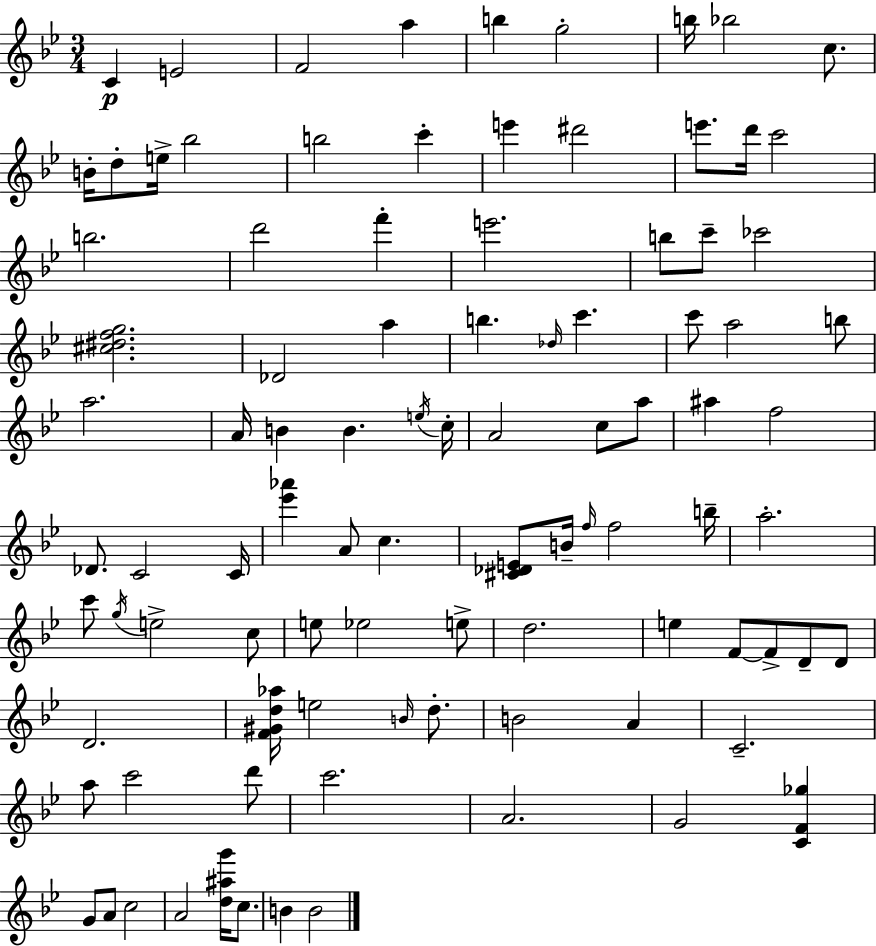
{
  \clef treble
  \numericTimeSignature
  \time 3/4
  \key g \minor
  c'4\p e'2 | f'2 a''4 | b''4 g''2-. | b''16 bes''2 c''8. | \break b'16-. d''8-. e''16-> bes''2 | b''2 c'''4-. | e'''4 dis'''2 | e'''8. d'''16 c'''2 | \break b''2. | d'''2 f'''4-. | e'''2. | b''8 c'''8-- ces'''2 | \break <cis'' dis'' f'' g''>2. | des'2 a''4 | b''4. \grace { des''16 } c'''4. | c'''8 a''2 b''8 | \break a''2. | a'16 b'4 b'4. \acciaccatura { e''16 } c''16-. | a'2 c''8 a''8 | ais''4 f''2 | \break des'8. c'2 c'16 | <ees''' aes'''>4 a'8 c''4. | <cis' des' e'>8 b'16-- \grace { f''16 } f''2 b''16-- | a''2.-. | \break c'''8 \acciaccatura { g''16 } e''2-> c''8 | e''8 ees''2 e''8-> | d''2. | e''4 f'8~ f'8-> d'8-- d'8 | \break d'2. | <f' gis' d'' aes''>16 e''2 \grace { b'16 } d''8.-. | b'2 a'4 | c'2.-- | \break a''8 c'''2 d'''8 | c'''2. | a'2. | g'2 <c' f' ges''>4 | \break g'8 a'8 c''2 | a'2 <d'' ais'' g'''>16 c''8. | b'4 b'2 | \bar "|."
}